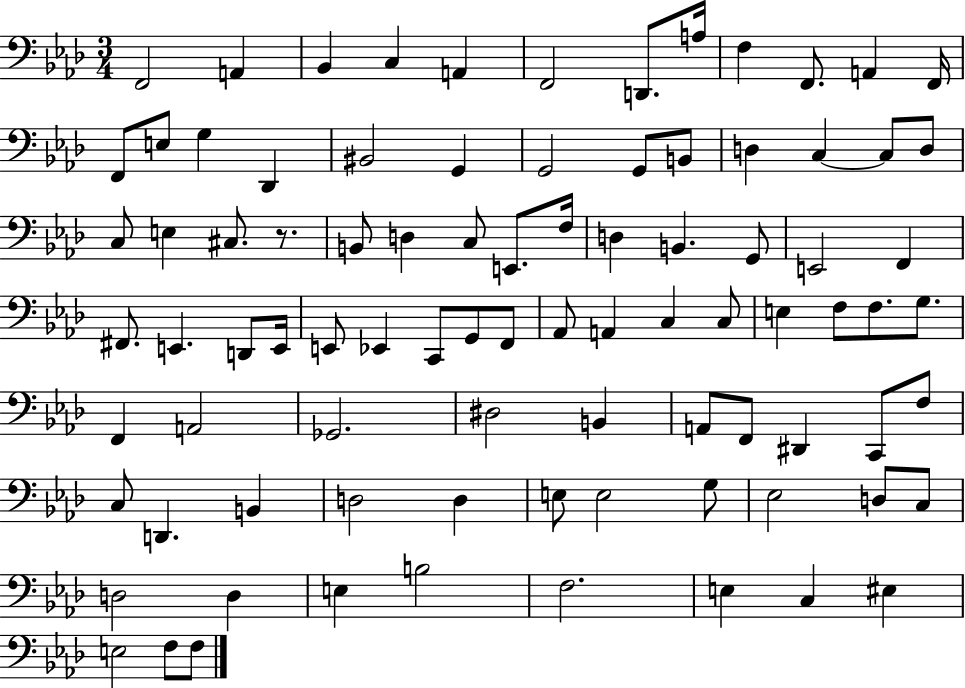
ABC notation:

X:1
T:
M:3/4
L:1/8
K:Ab clef=bass
F,,4 =A,,2 | B,,2 C,2 =A,,2 | F,,4 =D,,3/2 =A,/2 | F,2 F,,3/2 =A,,2 F,,/2 |
F,, =E, G,2 D,,2 | ^B,,4 G,,2 | G,,4 G,, =B,, | =D,2 C,2- C, =D, |
C, =E,2 ^C,3/2 z3/2 | =B,, =D,2 C, =E,,3/2 F,/2 | =D,2 =B,,3 G,, | =E,,4 F,,2 |
^F,,3/2 =E,,3 =D,, =E,,/2 | =E,, _E,,2 C,, G,, F,, | A,, =A,,2 C,2 C, | =E,2 F, F,3/2 G,3/2 |
F,,2 =A,,4 | _G,,6 | ^D,4 =B,,2 | =A,, F,, ^D,,2 C,, F, |
C, =D,,3 =B,,2 | =D,4 =D,2 | =E, =E,4 G, | E,4 =D, C, |
=D,4 =D,2 | =E,2 =B,4 | F,6 | =E,2 C,2 ^E,2 |
=E,4 F, F, |]